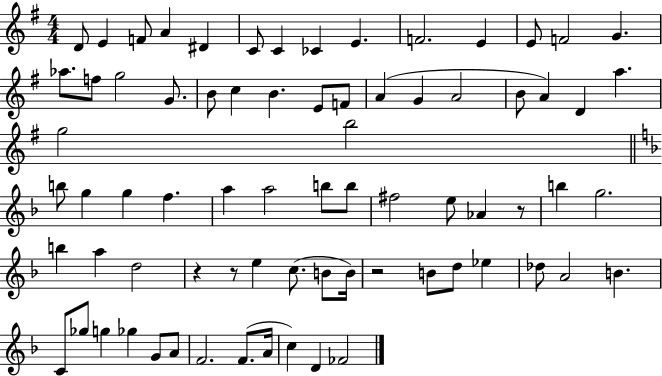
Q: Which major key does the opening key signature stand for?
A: G major